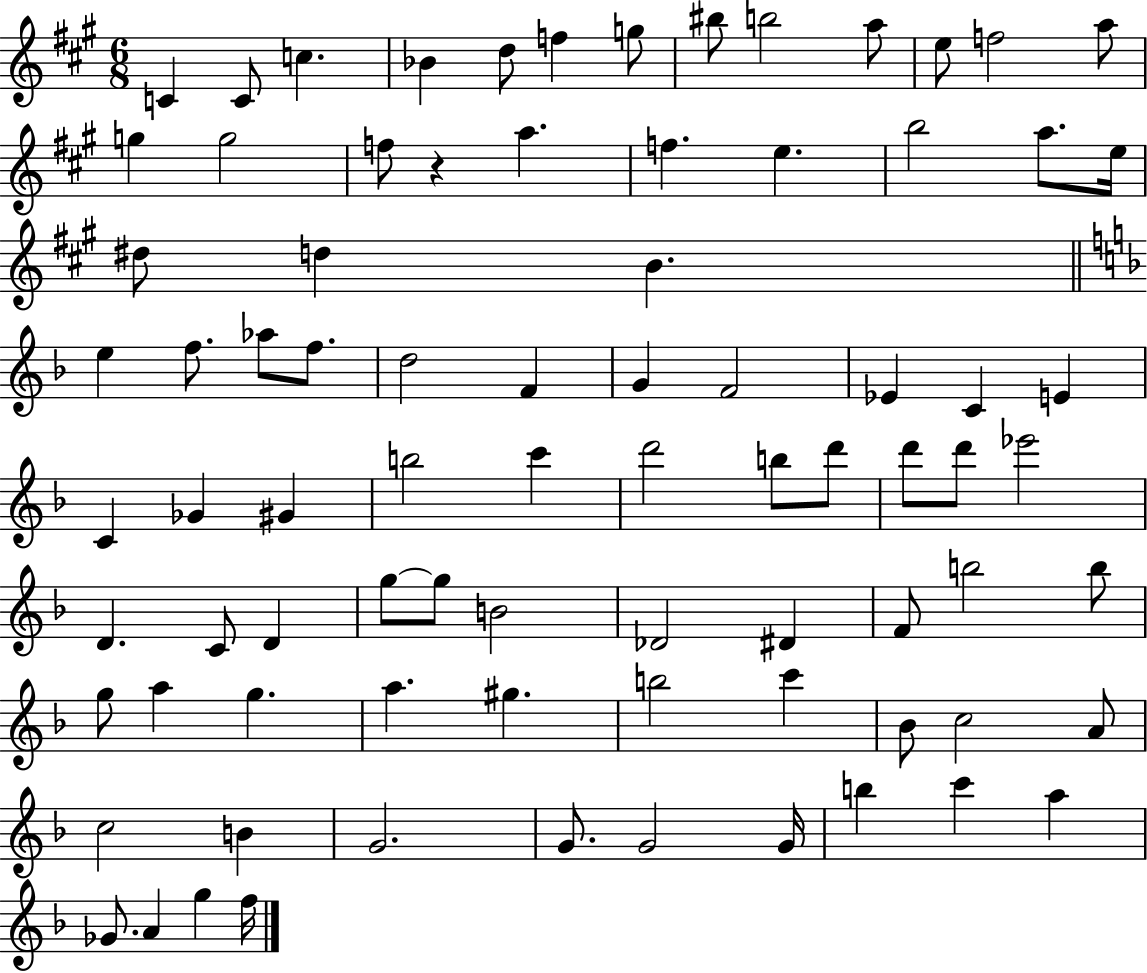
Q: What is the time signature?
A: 6/8